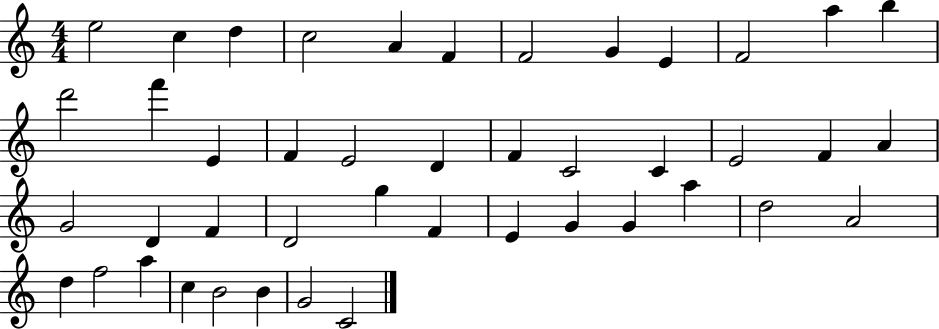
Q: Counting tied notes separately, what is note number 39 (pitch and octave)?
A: A5